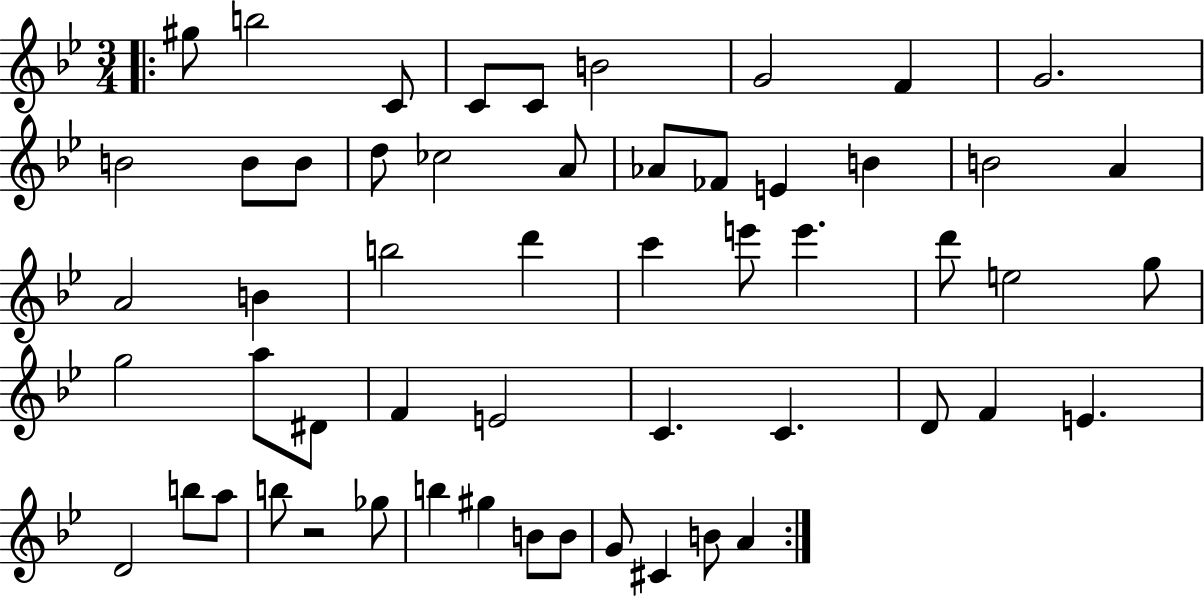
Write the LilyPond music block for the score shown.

{
  \clef treble
  \numericTimeSignature
  \time 3/4
  \key bes \major
  \repeat volta 2 { \bar ".|:" gis''8 b''2 c'8 | c'8 c'8 b'2 | g'2 f'4 | g'2. | \break b'2 b'8 b'8 | d''8 ces''2 a'8 | aes'8 fes'8 e'4 b'4 | b'2 a'4 | \break a'2 b'4 | b''2 d'''4 | c'''4 e'''8 e'''4. | d'''8 e''2 g''8 | \break g''2 a''8 dis'8 | f'4 e'2 | c'4. c'4. | d'8 f'4 e'4. | \break d'2 b''8 a''8 | b''8 r2 ges''8 | b''4 gis''4 b'8 b'8 | g'8 cis'4 b'8 a'4 | \break }
}